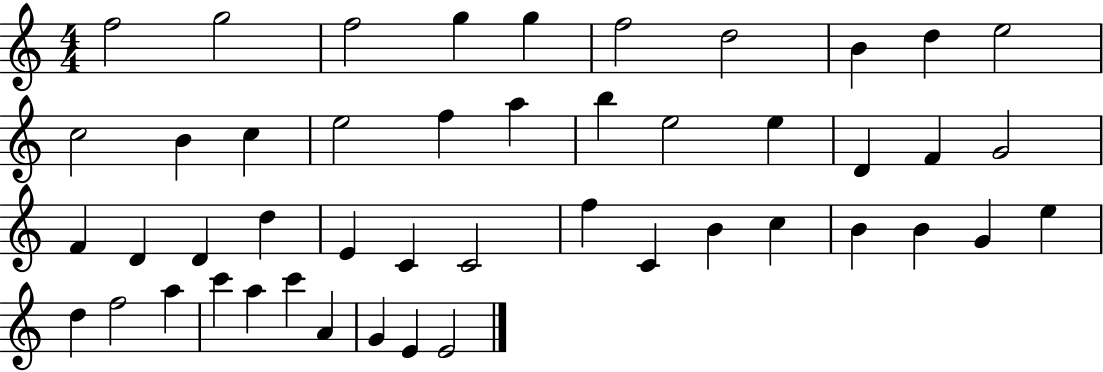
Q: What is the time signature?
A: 4/4